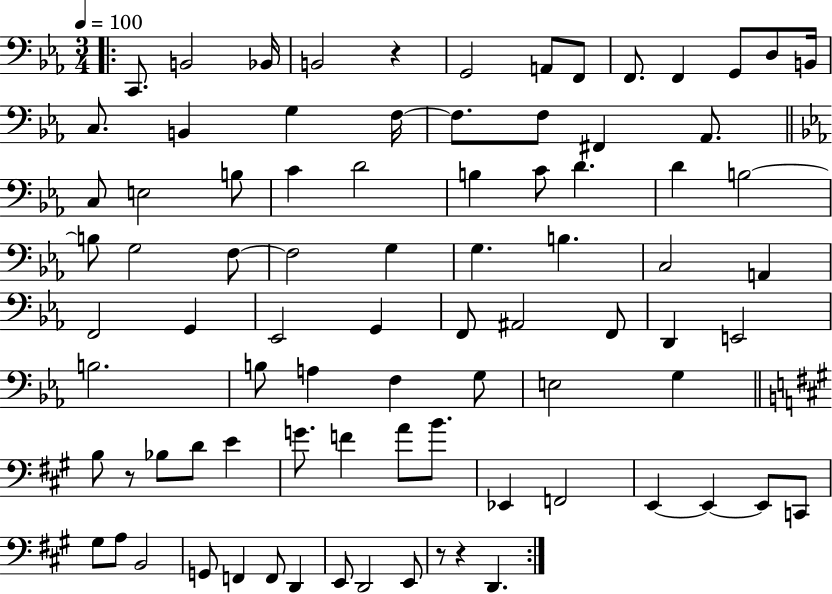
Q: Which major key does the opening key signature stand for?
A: Eb major